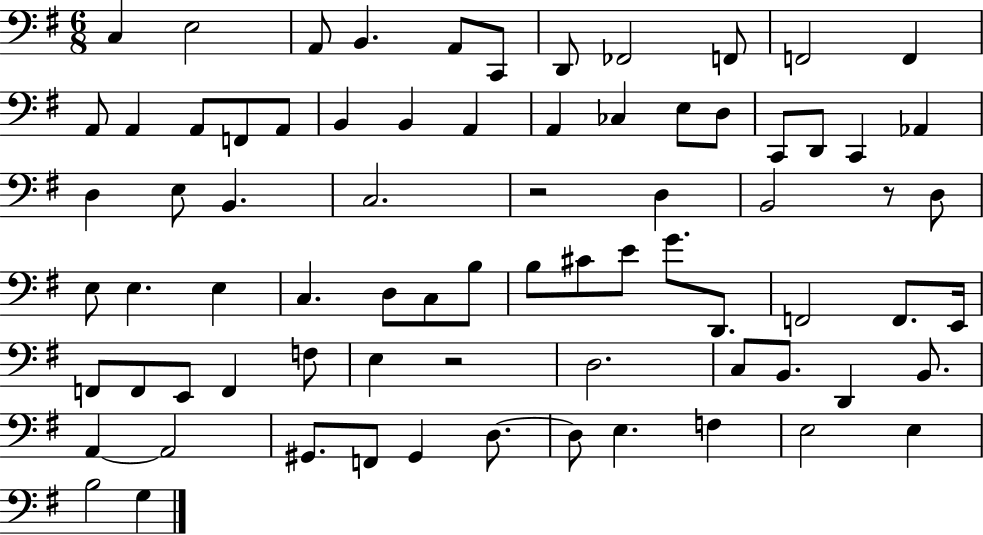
X:1
T:
M:6/8
L:1/8
K:G clef=bass
C,2 E,4 | A,, B,,3 A,, C,, | D,, _F,,4 =F,, | =F,,4 =F,,2 |
A,, A,,2 A,, =F,, A,, | B,,2 B,,2 A,,2 | A,,2 _C,2 E, D, | C,, D,, C,,2 _A,,2 |
D,2 E, B,,3 | C,6 | z4 D,2 | B,,4 z D, |
E, E,3 E,2 | C,3 D, C, B, | B, ^C E G3/2 D,,3/2 | =F,,4 =F,,3/2 E,,/2 |
=F,, =F,, E,, =F,,2 =F, | E,2 z4 | D,6 | C, B,,3/2 D,,2 B,,3/2 |
A,,2- A,,4 | ^G,,3/2 =F,, ^G,,2 D,3/2- | D, E,3 =F,2 | E,4 E,2 |
B,4 G,2 |]